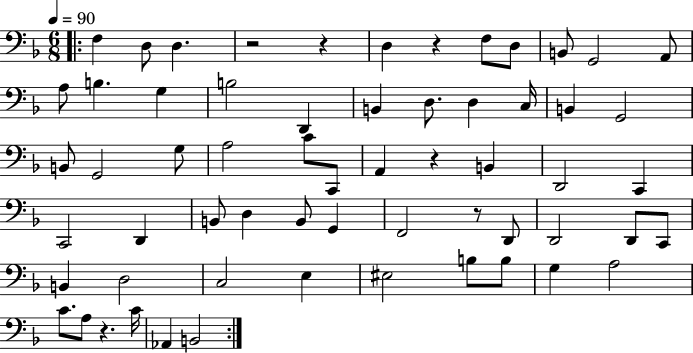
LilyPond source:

{
  \clef bass
  \numericTimeSignature
  \time 6/8
  \key f \major
  \tempo 4 = 90
  \repeat volta 2 { \bar ".|:" f4 d8 d4. | r2 r4 | d4 r4 f8 d8 | b,8 g,2 a,8 | \break a8 b4. g4 | b2 d,4 | b,4 d8. d4 c16 | b,4 g,2 | \break b,8 g,2 g8 | a2 c'8 c,8 | a,4 r4 b,4 | d,2 c,4 | \break c,2 d,4 | b,8 d4 b,8 g,4 | f,2 r8 d,8 | d,2 d,8 c,8 | \break b,4 d2 | c2 e4 | eis2 b8 b8 | g4 a2 | \break c'8. a8 r4. c'16 | aes,4 b,2 | }
}